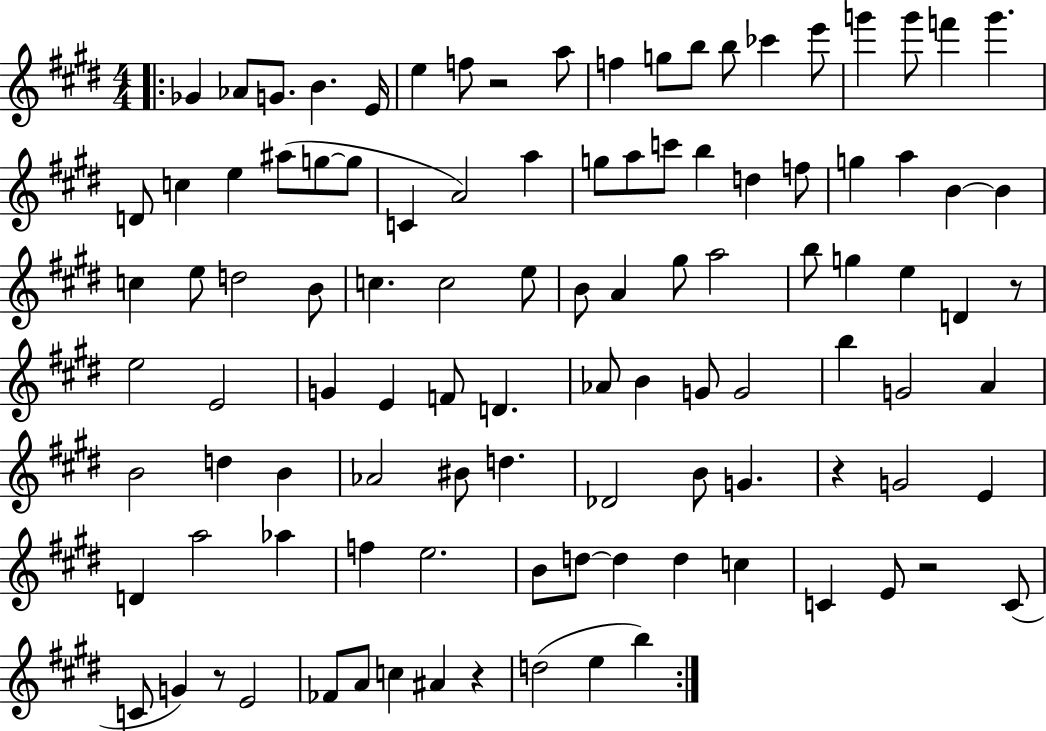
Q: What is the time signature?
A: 4/4